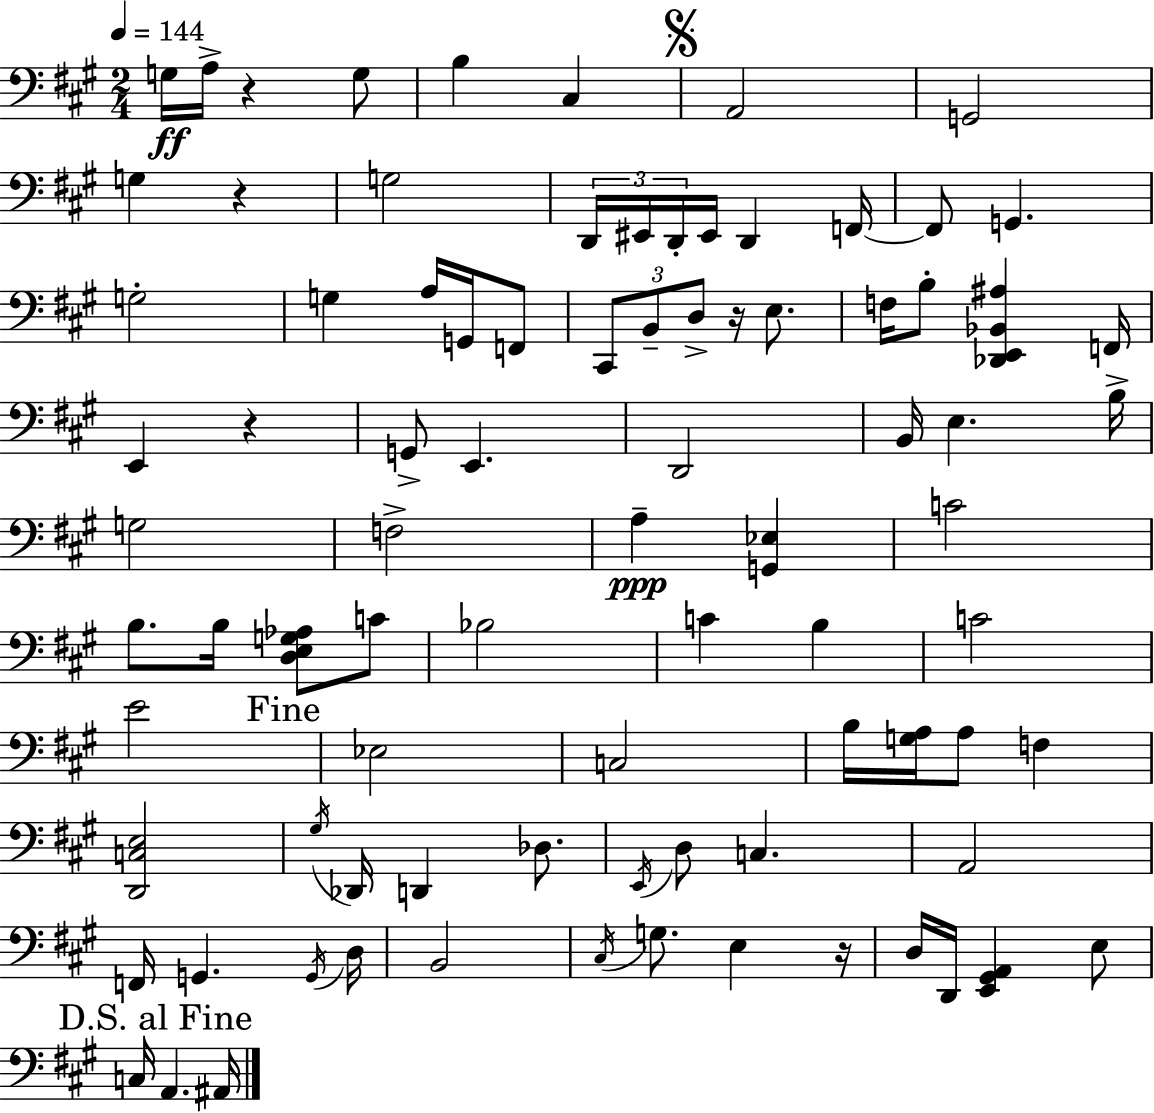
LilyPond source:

{
  \clef bass
  \numericTimeSignature
  \time 2/4
  \key a \major
  \tempo 4 = 144
  g16\ff a16-> r4 g8 | b4 cis4 | \mark \markup { \musicglyph "scripts.segno" } a,2 | g,2 | \break g4 r4 | g2 | \tuplet 3/2 { d,16 eis,16 d,16-. } eis,16 d,4 f,16~ | f,8 g,4. | \break g2-. | g4 a16 g,16 f,8 | \tuplet 3/2 { cis,8 b,8-- d8-> } r16 e8. | f16 b8-. <des, e, bes, ais>4 f,16 | \break e,4 r4 | g,8-> e,4. | d,2 | b,16 e4. b16-> | \break g2 | f2-> | a4--\ppp <g, ees>4 | c'2 | \break b8. b16 <d e g aes>8 c'8 | bes2 | c'4 b4 | c'2 | \break e'2 | \once \override Score.RehearsalMark.break-visibility = #begin-of-line-invisible \once \override Score.RehearsalMark.self-alignment-X = #RIGHT \mark "Fine" ees2 | c2 | b16 <g a>16 a8 f4 | \break <d, c e>2 | \acciaccatura { gis16 } des,16 d,4 des8. | \acciaccatura { e,16 } d8 c4. | a,2 | \break f,16 g,4. \acciaccatura { g,16 } d16 | b,2 | \acciaccatura { cis16 } g8. e4 r16 | d16 d,16 <e, gis, a,>4 e8 | \break c16 a,4. ais,16 | \once \override Score.RehearsalMark.break-visibility = #begin-of-line-invisible \once \override Score.RehearsalMark.self-alignment-X = #RIGHT \mark "D.S. al Fine" \bar "|."
}